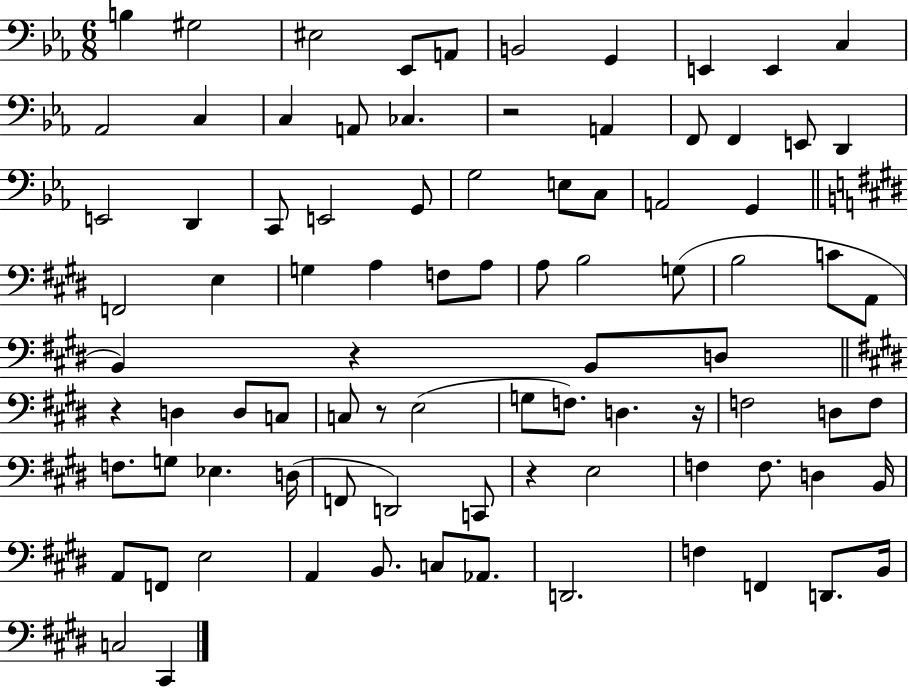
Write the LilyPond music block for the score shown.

{
  \clef bass
  \numericTimeSignature
  \time 6/8
  \key ees \major
  b4 gis2 | eis2 ees,8 a,8 | b,2 g,4 | e,4 e,4 c4 | \break aes,2 c4 | c4 a,8 ces4. | r2 a,4 | f,8 f,4 e,8 d,4 | \break e,2 d,4 | c,8 e,2 g,8 | g2 e8 c8 | a,2 g,4 | \break \bar "||" \break \key e \major f,2 e4 | g4 a4 f8 a8 | a8 b2 g8( | b2 c'8 a,8 | \break b,4) r4 b,8 d8 | \bar "||" \break \key e \major r4 d4 d8 c8 | c8 r8 e2( | g8 f8.) d4. r16 | f2 d8 f8 | \break f8. g8 ees4. d16( | f,8 d,2) c,8 | r4 e2 | f4 f8. d4 b,16 | \break a,8 f,8 e2 | a,4 b,8. c8 aes,8. | d,2. | f4 f,4 d,8. b,16 | \break c2 cis,4 | \bar "|."
}